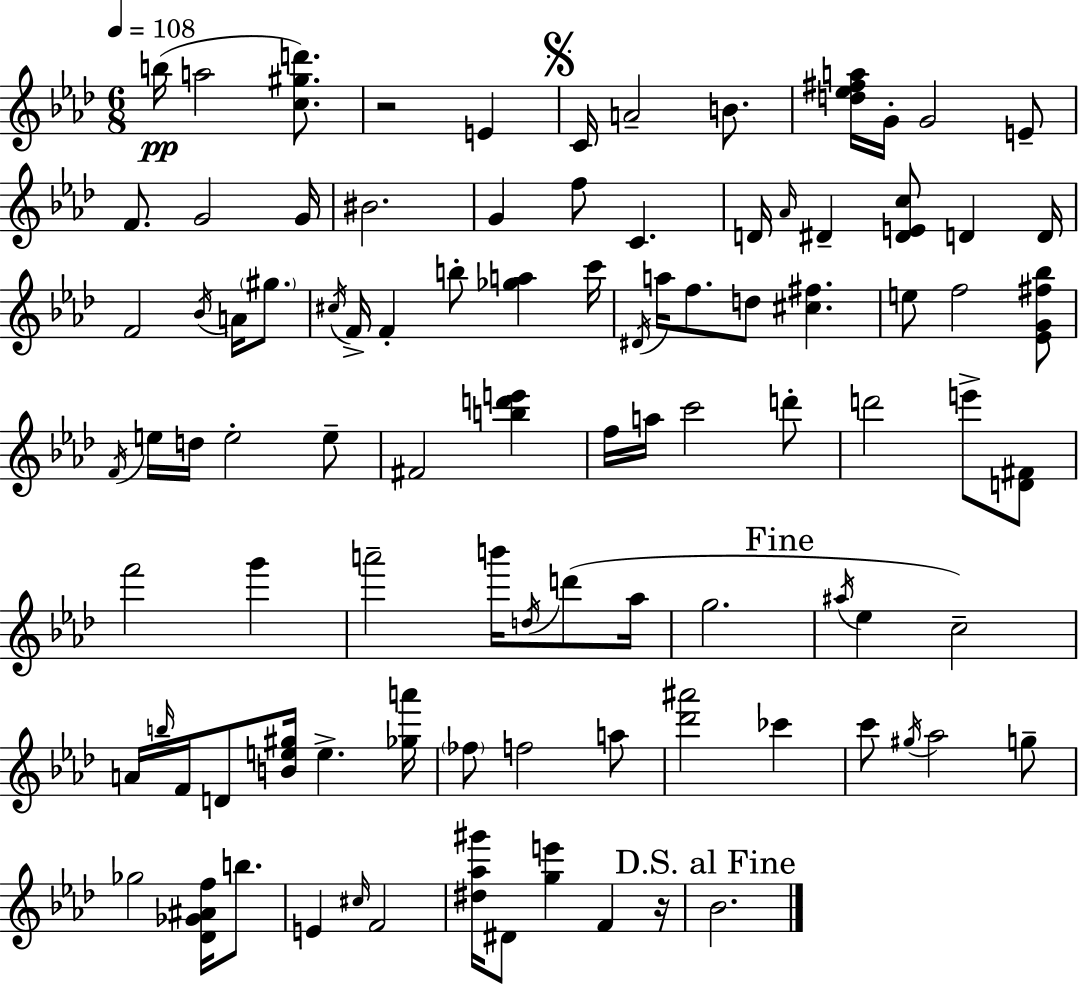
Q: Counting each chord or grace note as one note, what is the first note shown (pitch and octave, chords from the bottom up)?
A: B5